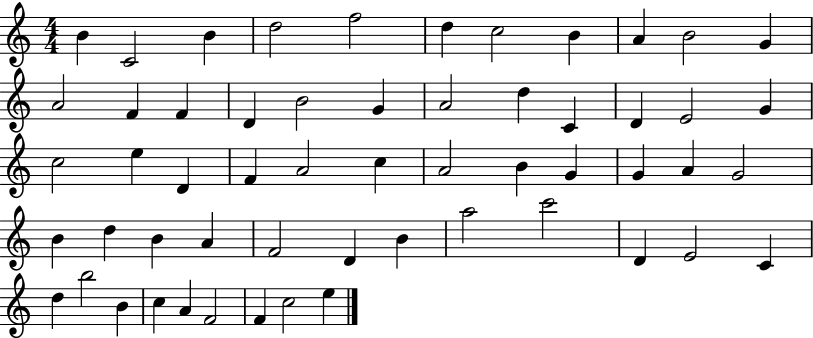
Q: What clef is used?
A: treble